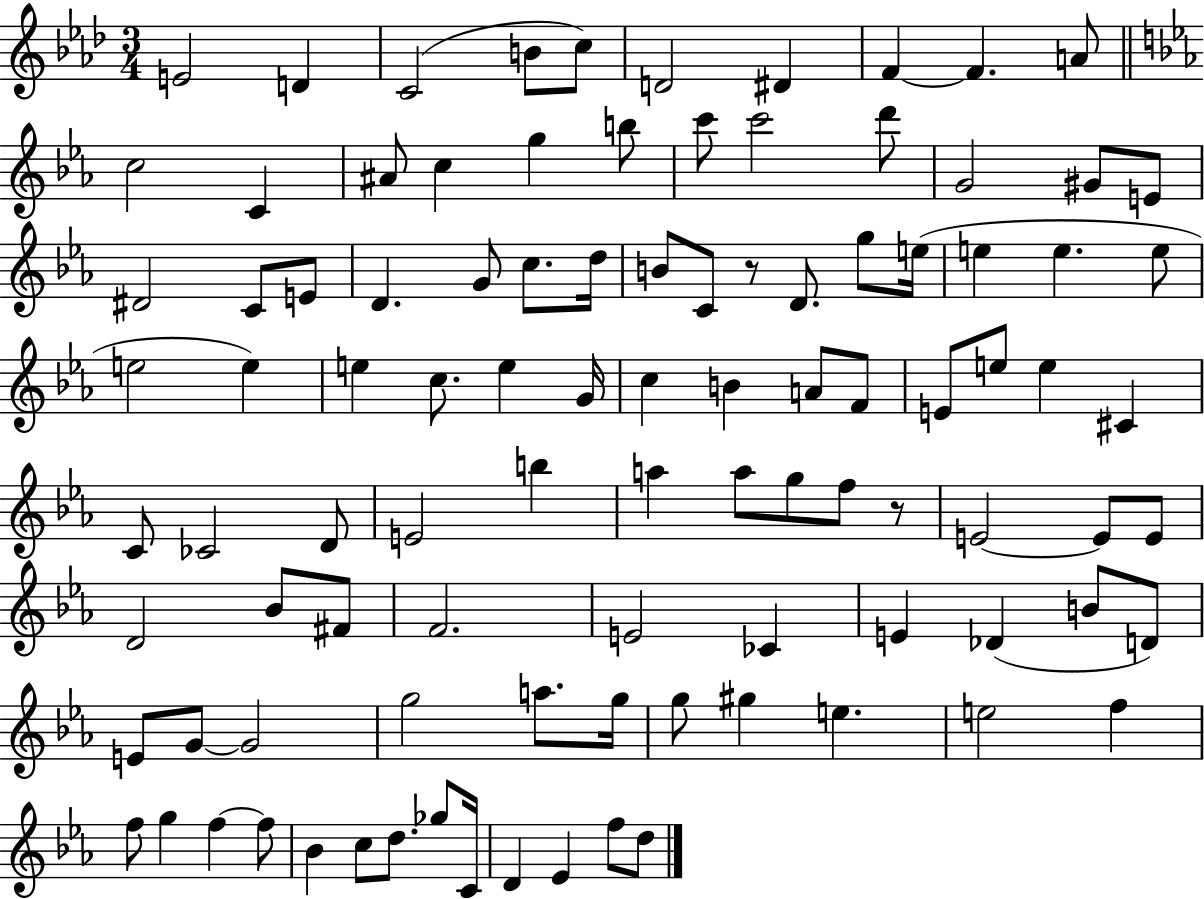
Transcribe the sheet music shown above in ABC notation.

X:1
T:
M:3/4
L:1/8
K:Ab
=E4 =D2 | (C4 =B c) | =D4 ^D2 | F2- F3 =A ||
K:Eb
c4 C2 | ^A c2 g2 =b | c' c'4 d' | G4 ^G =E |
^D4 C =E | D3 G c3/2 d/2 | =B C z D3/2 g (=e/2 | =e2 =e3 =e |
=e4 =e2) | =e2 c3/2 =e2 G/2 | c2 =B2 =A F | =E =e =e2 ^C2 |
C _C4 D | =E4 =b2 | =a2 =a g f z | =E4- =E =E |
D4 B ^F | F6 | =E4 _C2 | =E2 (_D2 =B =D) |
=E G- G4 | g4 =a3/2 g/2 | g ^g2 =e3 | =e4 f2 |
f g2 f2- f | B2 c d3/2 _g C/2 | D2 E2 f d |]